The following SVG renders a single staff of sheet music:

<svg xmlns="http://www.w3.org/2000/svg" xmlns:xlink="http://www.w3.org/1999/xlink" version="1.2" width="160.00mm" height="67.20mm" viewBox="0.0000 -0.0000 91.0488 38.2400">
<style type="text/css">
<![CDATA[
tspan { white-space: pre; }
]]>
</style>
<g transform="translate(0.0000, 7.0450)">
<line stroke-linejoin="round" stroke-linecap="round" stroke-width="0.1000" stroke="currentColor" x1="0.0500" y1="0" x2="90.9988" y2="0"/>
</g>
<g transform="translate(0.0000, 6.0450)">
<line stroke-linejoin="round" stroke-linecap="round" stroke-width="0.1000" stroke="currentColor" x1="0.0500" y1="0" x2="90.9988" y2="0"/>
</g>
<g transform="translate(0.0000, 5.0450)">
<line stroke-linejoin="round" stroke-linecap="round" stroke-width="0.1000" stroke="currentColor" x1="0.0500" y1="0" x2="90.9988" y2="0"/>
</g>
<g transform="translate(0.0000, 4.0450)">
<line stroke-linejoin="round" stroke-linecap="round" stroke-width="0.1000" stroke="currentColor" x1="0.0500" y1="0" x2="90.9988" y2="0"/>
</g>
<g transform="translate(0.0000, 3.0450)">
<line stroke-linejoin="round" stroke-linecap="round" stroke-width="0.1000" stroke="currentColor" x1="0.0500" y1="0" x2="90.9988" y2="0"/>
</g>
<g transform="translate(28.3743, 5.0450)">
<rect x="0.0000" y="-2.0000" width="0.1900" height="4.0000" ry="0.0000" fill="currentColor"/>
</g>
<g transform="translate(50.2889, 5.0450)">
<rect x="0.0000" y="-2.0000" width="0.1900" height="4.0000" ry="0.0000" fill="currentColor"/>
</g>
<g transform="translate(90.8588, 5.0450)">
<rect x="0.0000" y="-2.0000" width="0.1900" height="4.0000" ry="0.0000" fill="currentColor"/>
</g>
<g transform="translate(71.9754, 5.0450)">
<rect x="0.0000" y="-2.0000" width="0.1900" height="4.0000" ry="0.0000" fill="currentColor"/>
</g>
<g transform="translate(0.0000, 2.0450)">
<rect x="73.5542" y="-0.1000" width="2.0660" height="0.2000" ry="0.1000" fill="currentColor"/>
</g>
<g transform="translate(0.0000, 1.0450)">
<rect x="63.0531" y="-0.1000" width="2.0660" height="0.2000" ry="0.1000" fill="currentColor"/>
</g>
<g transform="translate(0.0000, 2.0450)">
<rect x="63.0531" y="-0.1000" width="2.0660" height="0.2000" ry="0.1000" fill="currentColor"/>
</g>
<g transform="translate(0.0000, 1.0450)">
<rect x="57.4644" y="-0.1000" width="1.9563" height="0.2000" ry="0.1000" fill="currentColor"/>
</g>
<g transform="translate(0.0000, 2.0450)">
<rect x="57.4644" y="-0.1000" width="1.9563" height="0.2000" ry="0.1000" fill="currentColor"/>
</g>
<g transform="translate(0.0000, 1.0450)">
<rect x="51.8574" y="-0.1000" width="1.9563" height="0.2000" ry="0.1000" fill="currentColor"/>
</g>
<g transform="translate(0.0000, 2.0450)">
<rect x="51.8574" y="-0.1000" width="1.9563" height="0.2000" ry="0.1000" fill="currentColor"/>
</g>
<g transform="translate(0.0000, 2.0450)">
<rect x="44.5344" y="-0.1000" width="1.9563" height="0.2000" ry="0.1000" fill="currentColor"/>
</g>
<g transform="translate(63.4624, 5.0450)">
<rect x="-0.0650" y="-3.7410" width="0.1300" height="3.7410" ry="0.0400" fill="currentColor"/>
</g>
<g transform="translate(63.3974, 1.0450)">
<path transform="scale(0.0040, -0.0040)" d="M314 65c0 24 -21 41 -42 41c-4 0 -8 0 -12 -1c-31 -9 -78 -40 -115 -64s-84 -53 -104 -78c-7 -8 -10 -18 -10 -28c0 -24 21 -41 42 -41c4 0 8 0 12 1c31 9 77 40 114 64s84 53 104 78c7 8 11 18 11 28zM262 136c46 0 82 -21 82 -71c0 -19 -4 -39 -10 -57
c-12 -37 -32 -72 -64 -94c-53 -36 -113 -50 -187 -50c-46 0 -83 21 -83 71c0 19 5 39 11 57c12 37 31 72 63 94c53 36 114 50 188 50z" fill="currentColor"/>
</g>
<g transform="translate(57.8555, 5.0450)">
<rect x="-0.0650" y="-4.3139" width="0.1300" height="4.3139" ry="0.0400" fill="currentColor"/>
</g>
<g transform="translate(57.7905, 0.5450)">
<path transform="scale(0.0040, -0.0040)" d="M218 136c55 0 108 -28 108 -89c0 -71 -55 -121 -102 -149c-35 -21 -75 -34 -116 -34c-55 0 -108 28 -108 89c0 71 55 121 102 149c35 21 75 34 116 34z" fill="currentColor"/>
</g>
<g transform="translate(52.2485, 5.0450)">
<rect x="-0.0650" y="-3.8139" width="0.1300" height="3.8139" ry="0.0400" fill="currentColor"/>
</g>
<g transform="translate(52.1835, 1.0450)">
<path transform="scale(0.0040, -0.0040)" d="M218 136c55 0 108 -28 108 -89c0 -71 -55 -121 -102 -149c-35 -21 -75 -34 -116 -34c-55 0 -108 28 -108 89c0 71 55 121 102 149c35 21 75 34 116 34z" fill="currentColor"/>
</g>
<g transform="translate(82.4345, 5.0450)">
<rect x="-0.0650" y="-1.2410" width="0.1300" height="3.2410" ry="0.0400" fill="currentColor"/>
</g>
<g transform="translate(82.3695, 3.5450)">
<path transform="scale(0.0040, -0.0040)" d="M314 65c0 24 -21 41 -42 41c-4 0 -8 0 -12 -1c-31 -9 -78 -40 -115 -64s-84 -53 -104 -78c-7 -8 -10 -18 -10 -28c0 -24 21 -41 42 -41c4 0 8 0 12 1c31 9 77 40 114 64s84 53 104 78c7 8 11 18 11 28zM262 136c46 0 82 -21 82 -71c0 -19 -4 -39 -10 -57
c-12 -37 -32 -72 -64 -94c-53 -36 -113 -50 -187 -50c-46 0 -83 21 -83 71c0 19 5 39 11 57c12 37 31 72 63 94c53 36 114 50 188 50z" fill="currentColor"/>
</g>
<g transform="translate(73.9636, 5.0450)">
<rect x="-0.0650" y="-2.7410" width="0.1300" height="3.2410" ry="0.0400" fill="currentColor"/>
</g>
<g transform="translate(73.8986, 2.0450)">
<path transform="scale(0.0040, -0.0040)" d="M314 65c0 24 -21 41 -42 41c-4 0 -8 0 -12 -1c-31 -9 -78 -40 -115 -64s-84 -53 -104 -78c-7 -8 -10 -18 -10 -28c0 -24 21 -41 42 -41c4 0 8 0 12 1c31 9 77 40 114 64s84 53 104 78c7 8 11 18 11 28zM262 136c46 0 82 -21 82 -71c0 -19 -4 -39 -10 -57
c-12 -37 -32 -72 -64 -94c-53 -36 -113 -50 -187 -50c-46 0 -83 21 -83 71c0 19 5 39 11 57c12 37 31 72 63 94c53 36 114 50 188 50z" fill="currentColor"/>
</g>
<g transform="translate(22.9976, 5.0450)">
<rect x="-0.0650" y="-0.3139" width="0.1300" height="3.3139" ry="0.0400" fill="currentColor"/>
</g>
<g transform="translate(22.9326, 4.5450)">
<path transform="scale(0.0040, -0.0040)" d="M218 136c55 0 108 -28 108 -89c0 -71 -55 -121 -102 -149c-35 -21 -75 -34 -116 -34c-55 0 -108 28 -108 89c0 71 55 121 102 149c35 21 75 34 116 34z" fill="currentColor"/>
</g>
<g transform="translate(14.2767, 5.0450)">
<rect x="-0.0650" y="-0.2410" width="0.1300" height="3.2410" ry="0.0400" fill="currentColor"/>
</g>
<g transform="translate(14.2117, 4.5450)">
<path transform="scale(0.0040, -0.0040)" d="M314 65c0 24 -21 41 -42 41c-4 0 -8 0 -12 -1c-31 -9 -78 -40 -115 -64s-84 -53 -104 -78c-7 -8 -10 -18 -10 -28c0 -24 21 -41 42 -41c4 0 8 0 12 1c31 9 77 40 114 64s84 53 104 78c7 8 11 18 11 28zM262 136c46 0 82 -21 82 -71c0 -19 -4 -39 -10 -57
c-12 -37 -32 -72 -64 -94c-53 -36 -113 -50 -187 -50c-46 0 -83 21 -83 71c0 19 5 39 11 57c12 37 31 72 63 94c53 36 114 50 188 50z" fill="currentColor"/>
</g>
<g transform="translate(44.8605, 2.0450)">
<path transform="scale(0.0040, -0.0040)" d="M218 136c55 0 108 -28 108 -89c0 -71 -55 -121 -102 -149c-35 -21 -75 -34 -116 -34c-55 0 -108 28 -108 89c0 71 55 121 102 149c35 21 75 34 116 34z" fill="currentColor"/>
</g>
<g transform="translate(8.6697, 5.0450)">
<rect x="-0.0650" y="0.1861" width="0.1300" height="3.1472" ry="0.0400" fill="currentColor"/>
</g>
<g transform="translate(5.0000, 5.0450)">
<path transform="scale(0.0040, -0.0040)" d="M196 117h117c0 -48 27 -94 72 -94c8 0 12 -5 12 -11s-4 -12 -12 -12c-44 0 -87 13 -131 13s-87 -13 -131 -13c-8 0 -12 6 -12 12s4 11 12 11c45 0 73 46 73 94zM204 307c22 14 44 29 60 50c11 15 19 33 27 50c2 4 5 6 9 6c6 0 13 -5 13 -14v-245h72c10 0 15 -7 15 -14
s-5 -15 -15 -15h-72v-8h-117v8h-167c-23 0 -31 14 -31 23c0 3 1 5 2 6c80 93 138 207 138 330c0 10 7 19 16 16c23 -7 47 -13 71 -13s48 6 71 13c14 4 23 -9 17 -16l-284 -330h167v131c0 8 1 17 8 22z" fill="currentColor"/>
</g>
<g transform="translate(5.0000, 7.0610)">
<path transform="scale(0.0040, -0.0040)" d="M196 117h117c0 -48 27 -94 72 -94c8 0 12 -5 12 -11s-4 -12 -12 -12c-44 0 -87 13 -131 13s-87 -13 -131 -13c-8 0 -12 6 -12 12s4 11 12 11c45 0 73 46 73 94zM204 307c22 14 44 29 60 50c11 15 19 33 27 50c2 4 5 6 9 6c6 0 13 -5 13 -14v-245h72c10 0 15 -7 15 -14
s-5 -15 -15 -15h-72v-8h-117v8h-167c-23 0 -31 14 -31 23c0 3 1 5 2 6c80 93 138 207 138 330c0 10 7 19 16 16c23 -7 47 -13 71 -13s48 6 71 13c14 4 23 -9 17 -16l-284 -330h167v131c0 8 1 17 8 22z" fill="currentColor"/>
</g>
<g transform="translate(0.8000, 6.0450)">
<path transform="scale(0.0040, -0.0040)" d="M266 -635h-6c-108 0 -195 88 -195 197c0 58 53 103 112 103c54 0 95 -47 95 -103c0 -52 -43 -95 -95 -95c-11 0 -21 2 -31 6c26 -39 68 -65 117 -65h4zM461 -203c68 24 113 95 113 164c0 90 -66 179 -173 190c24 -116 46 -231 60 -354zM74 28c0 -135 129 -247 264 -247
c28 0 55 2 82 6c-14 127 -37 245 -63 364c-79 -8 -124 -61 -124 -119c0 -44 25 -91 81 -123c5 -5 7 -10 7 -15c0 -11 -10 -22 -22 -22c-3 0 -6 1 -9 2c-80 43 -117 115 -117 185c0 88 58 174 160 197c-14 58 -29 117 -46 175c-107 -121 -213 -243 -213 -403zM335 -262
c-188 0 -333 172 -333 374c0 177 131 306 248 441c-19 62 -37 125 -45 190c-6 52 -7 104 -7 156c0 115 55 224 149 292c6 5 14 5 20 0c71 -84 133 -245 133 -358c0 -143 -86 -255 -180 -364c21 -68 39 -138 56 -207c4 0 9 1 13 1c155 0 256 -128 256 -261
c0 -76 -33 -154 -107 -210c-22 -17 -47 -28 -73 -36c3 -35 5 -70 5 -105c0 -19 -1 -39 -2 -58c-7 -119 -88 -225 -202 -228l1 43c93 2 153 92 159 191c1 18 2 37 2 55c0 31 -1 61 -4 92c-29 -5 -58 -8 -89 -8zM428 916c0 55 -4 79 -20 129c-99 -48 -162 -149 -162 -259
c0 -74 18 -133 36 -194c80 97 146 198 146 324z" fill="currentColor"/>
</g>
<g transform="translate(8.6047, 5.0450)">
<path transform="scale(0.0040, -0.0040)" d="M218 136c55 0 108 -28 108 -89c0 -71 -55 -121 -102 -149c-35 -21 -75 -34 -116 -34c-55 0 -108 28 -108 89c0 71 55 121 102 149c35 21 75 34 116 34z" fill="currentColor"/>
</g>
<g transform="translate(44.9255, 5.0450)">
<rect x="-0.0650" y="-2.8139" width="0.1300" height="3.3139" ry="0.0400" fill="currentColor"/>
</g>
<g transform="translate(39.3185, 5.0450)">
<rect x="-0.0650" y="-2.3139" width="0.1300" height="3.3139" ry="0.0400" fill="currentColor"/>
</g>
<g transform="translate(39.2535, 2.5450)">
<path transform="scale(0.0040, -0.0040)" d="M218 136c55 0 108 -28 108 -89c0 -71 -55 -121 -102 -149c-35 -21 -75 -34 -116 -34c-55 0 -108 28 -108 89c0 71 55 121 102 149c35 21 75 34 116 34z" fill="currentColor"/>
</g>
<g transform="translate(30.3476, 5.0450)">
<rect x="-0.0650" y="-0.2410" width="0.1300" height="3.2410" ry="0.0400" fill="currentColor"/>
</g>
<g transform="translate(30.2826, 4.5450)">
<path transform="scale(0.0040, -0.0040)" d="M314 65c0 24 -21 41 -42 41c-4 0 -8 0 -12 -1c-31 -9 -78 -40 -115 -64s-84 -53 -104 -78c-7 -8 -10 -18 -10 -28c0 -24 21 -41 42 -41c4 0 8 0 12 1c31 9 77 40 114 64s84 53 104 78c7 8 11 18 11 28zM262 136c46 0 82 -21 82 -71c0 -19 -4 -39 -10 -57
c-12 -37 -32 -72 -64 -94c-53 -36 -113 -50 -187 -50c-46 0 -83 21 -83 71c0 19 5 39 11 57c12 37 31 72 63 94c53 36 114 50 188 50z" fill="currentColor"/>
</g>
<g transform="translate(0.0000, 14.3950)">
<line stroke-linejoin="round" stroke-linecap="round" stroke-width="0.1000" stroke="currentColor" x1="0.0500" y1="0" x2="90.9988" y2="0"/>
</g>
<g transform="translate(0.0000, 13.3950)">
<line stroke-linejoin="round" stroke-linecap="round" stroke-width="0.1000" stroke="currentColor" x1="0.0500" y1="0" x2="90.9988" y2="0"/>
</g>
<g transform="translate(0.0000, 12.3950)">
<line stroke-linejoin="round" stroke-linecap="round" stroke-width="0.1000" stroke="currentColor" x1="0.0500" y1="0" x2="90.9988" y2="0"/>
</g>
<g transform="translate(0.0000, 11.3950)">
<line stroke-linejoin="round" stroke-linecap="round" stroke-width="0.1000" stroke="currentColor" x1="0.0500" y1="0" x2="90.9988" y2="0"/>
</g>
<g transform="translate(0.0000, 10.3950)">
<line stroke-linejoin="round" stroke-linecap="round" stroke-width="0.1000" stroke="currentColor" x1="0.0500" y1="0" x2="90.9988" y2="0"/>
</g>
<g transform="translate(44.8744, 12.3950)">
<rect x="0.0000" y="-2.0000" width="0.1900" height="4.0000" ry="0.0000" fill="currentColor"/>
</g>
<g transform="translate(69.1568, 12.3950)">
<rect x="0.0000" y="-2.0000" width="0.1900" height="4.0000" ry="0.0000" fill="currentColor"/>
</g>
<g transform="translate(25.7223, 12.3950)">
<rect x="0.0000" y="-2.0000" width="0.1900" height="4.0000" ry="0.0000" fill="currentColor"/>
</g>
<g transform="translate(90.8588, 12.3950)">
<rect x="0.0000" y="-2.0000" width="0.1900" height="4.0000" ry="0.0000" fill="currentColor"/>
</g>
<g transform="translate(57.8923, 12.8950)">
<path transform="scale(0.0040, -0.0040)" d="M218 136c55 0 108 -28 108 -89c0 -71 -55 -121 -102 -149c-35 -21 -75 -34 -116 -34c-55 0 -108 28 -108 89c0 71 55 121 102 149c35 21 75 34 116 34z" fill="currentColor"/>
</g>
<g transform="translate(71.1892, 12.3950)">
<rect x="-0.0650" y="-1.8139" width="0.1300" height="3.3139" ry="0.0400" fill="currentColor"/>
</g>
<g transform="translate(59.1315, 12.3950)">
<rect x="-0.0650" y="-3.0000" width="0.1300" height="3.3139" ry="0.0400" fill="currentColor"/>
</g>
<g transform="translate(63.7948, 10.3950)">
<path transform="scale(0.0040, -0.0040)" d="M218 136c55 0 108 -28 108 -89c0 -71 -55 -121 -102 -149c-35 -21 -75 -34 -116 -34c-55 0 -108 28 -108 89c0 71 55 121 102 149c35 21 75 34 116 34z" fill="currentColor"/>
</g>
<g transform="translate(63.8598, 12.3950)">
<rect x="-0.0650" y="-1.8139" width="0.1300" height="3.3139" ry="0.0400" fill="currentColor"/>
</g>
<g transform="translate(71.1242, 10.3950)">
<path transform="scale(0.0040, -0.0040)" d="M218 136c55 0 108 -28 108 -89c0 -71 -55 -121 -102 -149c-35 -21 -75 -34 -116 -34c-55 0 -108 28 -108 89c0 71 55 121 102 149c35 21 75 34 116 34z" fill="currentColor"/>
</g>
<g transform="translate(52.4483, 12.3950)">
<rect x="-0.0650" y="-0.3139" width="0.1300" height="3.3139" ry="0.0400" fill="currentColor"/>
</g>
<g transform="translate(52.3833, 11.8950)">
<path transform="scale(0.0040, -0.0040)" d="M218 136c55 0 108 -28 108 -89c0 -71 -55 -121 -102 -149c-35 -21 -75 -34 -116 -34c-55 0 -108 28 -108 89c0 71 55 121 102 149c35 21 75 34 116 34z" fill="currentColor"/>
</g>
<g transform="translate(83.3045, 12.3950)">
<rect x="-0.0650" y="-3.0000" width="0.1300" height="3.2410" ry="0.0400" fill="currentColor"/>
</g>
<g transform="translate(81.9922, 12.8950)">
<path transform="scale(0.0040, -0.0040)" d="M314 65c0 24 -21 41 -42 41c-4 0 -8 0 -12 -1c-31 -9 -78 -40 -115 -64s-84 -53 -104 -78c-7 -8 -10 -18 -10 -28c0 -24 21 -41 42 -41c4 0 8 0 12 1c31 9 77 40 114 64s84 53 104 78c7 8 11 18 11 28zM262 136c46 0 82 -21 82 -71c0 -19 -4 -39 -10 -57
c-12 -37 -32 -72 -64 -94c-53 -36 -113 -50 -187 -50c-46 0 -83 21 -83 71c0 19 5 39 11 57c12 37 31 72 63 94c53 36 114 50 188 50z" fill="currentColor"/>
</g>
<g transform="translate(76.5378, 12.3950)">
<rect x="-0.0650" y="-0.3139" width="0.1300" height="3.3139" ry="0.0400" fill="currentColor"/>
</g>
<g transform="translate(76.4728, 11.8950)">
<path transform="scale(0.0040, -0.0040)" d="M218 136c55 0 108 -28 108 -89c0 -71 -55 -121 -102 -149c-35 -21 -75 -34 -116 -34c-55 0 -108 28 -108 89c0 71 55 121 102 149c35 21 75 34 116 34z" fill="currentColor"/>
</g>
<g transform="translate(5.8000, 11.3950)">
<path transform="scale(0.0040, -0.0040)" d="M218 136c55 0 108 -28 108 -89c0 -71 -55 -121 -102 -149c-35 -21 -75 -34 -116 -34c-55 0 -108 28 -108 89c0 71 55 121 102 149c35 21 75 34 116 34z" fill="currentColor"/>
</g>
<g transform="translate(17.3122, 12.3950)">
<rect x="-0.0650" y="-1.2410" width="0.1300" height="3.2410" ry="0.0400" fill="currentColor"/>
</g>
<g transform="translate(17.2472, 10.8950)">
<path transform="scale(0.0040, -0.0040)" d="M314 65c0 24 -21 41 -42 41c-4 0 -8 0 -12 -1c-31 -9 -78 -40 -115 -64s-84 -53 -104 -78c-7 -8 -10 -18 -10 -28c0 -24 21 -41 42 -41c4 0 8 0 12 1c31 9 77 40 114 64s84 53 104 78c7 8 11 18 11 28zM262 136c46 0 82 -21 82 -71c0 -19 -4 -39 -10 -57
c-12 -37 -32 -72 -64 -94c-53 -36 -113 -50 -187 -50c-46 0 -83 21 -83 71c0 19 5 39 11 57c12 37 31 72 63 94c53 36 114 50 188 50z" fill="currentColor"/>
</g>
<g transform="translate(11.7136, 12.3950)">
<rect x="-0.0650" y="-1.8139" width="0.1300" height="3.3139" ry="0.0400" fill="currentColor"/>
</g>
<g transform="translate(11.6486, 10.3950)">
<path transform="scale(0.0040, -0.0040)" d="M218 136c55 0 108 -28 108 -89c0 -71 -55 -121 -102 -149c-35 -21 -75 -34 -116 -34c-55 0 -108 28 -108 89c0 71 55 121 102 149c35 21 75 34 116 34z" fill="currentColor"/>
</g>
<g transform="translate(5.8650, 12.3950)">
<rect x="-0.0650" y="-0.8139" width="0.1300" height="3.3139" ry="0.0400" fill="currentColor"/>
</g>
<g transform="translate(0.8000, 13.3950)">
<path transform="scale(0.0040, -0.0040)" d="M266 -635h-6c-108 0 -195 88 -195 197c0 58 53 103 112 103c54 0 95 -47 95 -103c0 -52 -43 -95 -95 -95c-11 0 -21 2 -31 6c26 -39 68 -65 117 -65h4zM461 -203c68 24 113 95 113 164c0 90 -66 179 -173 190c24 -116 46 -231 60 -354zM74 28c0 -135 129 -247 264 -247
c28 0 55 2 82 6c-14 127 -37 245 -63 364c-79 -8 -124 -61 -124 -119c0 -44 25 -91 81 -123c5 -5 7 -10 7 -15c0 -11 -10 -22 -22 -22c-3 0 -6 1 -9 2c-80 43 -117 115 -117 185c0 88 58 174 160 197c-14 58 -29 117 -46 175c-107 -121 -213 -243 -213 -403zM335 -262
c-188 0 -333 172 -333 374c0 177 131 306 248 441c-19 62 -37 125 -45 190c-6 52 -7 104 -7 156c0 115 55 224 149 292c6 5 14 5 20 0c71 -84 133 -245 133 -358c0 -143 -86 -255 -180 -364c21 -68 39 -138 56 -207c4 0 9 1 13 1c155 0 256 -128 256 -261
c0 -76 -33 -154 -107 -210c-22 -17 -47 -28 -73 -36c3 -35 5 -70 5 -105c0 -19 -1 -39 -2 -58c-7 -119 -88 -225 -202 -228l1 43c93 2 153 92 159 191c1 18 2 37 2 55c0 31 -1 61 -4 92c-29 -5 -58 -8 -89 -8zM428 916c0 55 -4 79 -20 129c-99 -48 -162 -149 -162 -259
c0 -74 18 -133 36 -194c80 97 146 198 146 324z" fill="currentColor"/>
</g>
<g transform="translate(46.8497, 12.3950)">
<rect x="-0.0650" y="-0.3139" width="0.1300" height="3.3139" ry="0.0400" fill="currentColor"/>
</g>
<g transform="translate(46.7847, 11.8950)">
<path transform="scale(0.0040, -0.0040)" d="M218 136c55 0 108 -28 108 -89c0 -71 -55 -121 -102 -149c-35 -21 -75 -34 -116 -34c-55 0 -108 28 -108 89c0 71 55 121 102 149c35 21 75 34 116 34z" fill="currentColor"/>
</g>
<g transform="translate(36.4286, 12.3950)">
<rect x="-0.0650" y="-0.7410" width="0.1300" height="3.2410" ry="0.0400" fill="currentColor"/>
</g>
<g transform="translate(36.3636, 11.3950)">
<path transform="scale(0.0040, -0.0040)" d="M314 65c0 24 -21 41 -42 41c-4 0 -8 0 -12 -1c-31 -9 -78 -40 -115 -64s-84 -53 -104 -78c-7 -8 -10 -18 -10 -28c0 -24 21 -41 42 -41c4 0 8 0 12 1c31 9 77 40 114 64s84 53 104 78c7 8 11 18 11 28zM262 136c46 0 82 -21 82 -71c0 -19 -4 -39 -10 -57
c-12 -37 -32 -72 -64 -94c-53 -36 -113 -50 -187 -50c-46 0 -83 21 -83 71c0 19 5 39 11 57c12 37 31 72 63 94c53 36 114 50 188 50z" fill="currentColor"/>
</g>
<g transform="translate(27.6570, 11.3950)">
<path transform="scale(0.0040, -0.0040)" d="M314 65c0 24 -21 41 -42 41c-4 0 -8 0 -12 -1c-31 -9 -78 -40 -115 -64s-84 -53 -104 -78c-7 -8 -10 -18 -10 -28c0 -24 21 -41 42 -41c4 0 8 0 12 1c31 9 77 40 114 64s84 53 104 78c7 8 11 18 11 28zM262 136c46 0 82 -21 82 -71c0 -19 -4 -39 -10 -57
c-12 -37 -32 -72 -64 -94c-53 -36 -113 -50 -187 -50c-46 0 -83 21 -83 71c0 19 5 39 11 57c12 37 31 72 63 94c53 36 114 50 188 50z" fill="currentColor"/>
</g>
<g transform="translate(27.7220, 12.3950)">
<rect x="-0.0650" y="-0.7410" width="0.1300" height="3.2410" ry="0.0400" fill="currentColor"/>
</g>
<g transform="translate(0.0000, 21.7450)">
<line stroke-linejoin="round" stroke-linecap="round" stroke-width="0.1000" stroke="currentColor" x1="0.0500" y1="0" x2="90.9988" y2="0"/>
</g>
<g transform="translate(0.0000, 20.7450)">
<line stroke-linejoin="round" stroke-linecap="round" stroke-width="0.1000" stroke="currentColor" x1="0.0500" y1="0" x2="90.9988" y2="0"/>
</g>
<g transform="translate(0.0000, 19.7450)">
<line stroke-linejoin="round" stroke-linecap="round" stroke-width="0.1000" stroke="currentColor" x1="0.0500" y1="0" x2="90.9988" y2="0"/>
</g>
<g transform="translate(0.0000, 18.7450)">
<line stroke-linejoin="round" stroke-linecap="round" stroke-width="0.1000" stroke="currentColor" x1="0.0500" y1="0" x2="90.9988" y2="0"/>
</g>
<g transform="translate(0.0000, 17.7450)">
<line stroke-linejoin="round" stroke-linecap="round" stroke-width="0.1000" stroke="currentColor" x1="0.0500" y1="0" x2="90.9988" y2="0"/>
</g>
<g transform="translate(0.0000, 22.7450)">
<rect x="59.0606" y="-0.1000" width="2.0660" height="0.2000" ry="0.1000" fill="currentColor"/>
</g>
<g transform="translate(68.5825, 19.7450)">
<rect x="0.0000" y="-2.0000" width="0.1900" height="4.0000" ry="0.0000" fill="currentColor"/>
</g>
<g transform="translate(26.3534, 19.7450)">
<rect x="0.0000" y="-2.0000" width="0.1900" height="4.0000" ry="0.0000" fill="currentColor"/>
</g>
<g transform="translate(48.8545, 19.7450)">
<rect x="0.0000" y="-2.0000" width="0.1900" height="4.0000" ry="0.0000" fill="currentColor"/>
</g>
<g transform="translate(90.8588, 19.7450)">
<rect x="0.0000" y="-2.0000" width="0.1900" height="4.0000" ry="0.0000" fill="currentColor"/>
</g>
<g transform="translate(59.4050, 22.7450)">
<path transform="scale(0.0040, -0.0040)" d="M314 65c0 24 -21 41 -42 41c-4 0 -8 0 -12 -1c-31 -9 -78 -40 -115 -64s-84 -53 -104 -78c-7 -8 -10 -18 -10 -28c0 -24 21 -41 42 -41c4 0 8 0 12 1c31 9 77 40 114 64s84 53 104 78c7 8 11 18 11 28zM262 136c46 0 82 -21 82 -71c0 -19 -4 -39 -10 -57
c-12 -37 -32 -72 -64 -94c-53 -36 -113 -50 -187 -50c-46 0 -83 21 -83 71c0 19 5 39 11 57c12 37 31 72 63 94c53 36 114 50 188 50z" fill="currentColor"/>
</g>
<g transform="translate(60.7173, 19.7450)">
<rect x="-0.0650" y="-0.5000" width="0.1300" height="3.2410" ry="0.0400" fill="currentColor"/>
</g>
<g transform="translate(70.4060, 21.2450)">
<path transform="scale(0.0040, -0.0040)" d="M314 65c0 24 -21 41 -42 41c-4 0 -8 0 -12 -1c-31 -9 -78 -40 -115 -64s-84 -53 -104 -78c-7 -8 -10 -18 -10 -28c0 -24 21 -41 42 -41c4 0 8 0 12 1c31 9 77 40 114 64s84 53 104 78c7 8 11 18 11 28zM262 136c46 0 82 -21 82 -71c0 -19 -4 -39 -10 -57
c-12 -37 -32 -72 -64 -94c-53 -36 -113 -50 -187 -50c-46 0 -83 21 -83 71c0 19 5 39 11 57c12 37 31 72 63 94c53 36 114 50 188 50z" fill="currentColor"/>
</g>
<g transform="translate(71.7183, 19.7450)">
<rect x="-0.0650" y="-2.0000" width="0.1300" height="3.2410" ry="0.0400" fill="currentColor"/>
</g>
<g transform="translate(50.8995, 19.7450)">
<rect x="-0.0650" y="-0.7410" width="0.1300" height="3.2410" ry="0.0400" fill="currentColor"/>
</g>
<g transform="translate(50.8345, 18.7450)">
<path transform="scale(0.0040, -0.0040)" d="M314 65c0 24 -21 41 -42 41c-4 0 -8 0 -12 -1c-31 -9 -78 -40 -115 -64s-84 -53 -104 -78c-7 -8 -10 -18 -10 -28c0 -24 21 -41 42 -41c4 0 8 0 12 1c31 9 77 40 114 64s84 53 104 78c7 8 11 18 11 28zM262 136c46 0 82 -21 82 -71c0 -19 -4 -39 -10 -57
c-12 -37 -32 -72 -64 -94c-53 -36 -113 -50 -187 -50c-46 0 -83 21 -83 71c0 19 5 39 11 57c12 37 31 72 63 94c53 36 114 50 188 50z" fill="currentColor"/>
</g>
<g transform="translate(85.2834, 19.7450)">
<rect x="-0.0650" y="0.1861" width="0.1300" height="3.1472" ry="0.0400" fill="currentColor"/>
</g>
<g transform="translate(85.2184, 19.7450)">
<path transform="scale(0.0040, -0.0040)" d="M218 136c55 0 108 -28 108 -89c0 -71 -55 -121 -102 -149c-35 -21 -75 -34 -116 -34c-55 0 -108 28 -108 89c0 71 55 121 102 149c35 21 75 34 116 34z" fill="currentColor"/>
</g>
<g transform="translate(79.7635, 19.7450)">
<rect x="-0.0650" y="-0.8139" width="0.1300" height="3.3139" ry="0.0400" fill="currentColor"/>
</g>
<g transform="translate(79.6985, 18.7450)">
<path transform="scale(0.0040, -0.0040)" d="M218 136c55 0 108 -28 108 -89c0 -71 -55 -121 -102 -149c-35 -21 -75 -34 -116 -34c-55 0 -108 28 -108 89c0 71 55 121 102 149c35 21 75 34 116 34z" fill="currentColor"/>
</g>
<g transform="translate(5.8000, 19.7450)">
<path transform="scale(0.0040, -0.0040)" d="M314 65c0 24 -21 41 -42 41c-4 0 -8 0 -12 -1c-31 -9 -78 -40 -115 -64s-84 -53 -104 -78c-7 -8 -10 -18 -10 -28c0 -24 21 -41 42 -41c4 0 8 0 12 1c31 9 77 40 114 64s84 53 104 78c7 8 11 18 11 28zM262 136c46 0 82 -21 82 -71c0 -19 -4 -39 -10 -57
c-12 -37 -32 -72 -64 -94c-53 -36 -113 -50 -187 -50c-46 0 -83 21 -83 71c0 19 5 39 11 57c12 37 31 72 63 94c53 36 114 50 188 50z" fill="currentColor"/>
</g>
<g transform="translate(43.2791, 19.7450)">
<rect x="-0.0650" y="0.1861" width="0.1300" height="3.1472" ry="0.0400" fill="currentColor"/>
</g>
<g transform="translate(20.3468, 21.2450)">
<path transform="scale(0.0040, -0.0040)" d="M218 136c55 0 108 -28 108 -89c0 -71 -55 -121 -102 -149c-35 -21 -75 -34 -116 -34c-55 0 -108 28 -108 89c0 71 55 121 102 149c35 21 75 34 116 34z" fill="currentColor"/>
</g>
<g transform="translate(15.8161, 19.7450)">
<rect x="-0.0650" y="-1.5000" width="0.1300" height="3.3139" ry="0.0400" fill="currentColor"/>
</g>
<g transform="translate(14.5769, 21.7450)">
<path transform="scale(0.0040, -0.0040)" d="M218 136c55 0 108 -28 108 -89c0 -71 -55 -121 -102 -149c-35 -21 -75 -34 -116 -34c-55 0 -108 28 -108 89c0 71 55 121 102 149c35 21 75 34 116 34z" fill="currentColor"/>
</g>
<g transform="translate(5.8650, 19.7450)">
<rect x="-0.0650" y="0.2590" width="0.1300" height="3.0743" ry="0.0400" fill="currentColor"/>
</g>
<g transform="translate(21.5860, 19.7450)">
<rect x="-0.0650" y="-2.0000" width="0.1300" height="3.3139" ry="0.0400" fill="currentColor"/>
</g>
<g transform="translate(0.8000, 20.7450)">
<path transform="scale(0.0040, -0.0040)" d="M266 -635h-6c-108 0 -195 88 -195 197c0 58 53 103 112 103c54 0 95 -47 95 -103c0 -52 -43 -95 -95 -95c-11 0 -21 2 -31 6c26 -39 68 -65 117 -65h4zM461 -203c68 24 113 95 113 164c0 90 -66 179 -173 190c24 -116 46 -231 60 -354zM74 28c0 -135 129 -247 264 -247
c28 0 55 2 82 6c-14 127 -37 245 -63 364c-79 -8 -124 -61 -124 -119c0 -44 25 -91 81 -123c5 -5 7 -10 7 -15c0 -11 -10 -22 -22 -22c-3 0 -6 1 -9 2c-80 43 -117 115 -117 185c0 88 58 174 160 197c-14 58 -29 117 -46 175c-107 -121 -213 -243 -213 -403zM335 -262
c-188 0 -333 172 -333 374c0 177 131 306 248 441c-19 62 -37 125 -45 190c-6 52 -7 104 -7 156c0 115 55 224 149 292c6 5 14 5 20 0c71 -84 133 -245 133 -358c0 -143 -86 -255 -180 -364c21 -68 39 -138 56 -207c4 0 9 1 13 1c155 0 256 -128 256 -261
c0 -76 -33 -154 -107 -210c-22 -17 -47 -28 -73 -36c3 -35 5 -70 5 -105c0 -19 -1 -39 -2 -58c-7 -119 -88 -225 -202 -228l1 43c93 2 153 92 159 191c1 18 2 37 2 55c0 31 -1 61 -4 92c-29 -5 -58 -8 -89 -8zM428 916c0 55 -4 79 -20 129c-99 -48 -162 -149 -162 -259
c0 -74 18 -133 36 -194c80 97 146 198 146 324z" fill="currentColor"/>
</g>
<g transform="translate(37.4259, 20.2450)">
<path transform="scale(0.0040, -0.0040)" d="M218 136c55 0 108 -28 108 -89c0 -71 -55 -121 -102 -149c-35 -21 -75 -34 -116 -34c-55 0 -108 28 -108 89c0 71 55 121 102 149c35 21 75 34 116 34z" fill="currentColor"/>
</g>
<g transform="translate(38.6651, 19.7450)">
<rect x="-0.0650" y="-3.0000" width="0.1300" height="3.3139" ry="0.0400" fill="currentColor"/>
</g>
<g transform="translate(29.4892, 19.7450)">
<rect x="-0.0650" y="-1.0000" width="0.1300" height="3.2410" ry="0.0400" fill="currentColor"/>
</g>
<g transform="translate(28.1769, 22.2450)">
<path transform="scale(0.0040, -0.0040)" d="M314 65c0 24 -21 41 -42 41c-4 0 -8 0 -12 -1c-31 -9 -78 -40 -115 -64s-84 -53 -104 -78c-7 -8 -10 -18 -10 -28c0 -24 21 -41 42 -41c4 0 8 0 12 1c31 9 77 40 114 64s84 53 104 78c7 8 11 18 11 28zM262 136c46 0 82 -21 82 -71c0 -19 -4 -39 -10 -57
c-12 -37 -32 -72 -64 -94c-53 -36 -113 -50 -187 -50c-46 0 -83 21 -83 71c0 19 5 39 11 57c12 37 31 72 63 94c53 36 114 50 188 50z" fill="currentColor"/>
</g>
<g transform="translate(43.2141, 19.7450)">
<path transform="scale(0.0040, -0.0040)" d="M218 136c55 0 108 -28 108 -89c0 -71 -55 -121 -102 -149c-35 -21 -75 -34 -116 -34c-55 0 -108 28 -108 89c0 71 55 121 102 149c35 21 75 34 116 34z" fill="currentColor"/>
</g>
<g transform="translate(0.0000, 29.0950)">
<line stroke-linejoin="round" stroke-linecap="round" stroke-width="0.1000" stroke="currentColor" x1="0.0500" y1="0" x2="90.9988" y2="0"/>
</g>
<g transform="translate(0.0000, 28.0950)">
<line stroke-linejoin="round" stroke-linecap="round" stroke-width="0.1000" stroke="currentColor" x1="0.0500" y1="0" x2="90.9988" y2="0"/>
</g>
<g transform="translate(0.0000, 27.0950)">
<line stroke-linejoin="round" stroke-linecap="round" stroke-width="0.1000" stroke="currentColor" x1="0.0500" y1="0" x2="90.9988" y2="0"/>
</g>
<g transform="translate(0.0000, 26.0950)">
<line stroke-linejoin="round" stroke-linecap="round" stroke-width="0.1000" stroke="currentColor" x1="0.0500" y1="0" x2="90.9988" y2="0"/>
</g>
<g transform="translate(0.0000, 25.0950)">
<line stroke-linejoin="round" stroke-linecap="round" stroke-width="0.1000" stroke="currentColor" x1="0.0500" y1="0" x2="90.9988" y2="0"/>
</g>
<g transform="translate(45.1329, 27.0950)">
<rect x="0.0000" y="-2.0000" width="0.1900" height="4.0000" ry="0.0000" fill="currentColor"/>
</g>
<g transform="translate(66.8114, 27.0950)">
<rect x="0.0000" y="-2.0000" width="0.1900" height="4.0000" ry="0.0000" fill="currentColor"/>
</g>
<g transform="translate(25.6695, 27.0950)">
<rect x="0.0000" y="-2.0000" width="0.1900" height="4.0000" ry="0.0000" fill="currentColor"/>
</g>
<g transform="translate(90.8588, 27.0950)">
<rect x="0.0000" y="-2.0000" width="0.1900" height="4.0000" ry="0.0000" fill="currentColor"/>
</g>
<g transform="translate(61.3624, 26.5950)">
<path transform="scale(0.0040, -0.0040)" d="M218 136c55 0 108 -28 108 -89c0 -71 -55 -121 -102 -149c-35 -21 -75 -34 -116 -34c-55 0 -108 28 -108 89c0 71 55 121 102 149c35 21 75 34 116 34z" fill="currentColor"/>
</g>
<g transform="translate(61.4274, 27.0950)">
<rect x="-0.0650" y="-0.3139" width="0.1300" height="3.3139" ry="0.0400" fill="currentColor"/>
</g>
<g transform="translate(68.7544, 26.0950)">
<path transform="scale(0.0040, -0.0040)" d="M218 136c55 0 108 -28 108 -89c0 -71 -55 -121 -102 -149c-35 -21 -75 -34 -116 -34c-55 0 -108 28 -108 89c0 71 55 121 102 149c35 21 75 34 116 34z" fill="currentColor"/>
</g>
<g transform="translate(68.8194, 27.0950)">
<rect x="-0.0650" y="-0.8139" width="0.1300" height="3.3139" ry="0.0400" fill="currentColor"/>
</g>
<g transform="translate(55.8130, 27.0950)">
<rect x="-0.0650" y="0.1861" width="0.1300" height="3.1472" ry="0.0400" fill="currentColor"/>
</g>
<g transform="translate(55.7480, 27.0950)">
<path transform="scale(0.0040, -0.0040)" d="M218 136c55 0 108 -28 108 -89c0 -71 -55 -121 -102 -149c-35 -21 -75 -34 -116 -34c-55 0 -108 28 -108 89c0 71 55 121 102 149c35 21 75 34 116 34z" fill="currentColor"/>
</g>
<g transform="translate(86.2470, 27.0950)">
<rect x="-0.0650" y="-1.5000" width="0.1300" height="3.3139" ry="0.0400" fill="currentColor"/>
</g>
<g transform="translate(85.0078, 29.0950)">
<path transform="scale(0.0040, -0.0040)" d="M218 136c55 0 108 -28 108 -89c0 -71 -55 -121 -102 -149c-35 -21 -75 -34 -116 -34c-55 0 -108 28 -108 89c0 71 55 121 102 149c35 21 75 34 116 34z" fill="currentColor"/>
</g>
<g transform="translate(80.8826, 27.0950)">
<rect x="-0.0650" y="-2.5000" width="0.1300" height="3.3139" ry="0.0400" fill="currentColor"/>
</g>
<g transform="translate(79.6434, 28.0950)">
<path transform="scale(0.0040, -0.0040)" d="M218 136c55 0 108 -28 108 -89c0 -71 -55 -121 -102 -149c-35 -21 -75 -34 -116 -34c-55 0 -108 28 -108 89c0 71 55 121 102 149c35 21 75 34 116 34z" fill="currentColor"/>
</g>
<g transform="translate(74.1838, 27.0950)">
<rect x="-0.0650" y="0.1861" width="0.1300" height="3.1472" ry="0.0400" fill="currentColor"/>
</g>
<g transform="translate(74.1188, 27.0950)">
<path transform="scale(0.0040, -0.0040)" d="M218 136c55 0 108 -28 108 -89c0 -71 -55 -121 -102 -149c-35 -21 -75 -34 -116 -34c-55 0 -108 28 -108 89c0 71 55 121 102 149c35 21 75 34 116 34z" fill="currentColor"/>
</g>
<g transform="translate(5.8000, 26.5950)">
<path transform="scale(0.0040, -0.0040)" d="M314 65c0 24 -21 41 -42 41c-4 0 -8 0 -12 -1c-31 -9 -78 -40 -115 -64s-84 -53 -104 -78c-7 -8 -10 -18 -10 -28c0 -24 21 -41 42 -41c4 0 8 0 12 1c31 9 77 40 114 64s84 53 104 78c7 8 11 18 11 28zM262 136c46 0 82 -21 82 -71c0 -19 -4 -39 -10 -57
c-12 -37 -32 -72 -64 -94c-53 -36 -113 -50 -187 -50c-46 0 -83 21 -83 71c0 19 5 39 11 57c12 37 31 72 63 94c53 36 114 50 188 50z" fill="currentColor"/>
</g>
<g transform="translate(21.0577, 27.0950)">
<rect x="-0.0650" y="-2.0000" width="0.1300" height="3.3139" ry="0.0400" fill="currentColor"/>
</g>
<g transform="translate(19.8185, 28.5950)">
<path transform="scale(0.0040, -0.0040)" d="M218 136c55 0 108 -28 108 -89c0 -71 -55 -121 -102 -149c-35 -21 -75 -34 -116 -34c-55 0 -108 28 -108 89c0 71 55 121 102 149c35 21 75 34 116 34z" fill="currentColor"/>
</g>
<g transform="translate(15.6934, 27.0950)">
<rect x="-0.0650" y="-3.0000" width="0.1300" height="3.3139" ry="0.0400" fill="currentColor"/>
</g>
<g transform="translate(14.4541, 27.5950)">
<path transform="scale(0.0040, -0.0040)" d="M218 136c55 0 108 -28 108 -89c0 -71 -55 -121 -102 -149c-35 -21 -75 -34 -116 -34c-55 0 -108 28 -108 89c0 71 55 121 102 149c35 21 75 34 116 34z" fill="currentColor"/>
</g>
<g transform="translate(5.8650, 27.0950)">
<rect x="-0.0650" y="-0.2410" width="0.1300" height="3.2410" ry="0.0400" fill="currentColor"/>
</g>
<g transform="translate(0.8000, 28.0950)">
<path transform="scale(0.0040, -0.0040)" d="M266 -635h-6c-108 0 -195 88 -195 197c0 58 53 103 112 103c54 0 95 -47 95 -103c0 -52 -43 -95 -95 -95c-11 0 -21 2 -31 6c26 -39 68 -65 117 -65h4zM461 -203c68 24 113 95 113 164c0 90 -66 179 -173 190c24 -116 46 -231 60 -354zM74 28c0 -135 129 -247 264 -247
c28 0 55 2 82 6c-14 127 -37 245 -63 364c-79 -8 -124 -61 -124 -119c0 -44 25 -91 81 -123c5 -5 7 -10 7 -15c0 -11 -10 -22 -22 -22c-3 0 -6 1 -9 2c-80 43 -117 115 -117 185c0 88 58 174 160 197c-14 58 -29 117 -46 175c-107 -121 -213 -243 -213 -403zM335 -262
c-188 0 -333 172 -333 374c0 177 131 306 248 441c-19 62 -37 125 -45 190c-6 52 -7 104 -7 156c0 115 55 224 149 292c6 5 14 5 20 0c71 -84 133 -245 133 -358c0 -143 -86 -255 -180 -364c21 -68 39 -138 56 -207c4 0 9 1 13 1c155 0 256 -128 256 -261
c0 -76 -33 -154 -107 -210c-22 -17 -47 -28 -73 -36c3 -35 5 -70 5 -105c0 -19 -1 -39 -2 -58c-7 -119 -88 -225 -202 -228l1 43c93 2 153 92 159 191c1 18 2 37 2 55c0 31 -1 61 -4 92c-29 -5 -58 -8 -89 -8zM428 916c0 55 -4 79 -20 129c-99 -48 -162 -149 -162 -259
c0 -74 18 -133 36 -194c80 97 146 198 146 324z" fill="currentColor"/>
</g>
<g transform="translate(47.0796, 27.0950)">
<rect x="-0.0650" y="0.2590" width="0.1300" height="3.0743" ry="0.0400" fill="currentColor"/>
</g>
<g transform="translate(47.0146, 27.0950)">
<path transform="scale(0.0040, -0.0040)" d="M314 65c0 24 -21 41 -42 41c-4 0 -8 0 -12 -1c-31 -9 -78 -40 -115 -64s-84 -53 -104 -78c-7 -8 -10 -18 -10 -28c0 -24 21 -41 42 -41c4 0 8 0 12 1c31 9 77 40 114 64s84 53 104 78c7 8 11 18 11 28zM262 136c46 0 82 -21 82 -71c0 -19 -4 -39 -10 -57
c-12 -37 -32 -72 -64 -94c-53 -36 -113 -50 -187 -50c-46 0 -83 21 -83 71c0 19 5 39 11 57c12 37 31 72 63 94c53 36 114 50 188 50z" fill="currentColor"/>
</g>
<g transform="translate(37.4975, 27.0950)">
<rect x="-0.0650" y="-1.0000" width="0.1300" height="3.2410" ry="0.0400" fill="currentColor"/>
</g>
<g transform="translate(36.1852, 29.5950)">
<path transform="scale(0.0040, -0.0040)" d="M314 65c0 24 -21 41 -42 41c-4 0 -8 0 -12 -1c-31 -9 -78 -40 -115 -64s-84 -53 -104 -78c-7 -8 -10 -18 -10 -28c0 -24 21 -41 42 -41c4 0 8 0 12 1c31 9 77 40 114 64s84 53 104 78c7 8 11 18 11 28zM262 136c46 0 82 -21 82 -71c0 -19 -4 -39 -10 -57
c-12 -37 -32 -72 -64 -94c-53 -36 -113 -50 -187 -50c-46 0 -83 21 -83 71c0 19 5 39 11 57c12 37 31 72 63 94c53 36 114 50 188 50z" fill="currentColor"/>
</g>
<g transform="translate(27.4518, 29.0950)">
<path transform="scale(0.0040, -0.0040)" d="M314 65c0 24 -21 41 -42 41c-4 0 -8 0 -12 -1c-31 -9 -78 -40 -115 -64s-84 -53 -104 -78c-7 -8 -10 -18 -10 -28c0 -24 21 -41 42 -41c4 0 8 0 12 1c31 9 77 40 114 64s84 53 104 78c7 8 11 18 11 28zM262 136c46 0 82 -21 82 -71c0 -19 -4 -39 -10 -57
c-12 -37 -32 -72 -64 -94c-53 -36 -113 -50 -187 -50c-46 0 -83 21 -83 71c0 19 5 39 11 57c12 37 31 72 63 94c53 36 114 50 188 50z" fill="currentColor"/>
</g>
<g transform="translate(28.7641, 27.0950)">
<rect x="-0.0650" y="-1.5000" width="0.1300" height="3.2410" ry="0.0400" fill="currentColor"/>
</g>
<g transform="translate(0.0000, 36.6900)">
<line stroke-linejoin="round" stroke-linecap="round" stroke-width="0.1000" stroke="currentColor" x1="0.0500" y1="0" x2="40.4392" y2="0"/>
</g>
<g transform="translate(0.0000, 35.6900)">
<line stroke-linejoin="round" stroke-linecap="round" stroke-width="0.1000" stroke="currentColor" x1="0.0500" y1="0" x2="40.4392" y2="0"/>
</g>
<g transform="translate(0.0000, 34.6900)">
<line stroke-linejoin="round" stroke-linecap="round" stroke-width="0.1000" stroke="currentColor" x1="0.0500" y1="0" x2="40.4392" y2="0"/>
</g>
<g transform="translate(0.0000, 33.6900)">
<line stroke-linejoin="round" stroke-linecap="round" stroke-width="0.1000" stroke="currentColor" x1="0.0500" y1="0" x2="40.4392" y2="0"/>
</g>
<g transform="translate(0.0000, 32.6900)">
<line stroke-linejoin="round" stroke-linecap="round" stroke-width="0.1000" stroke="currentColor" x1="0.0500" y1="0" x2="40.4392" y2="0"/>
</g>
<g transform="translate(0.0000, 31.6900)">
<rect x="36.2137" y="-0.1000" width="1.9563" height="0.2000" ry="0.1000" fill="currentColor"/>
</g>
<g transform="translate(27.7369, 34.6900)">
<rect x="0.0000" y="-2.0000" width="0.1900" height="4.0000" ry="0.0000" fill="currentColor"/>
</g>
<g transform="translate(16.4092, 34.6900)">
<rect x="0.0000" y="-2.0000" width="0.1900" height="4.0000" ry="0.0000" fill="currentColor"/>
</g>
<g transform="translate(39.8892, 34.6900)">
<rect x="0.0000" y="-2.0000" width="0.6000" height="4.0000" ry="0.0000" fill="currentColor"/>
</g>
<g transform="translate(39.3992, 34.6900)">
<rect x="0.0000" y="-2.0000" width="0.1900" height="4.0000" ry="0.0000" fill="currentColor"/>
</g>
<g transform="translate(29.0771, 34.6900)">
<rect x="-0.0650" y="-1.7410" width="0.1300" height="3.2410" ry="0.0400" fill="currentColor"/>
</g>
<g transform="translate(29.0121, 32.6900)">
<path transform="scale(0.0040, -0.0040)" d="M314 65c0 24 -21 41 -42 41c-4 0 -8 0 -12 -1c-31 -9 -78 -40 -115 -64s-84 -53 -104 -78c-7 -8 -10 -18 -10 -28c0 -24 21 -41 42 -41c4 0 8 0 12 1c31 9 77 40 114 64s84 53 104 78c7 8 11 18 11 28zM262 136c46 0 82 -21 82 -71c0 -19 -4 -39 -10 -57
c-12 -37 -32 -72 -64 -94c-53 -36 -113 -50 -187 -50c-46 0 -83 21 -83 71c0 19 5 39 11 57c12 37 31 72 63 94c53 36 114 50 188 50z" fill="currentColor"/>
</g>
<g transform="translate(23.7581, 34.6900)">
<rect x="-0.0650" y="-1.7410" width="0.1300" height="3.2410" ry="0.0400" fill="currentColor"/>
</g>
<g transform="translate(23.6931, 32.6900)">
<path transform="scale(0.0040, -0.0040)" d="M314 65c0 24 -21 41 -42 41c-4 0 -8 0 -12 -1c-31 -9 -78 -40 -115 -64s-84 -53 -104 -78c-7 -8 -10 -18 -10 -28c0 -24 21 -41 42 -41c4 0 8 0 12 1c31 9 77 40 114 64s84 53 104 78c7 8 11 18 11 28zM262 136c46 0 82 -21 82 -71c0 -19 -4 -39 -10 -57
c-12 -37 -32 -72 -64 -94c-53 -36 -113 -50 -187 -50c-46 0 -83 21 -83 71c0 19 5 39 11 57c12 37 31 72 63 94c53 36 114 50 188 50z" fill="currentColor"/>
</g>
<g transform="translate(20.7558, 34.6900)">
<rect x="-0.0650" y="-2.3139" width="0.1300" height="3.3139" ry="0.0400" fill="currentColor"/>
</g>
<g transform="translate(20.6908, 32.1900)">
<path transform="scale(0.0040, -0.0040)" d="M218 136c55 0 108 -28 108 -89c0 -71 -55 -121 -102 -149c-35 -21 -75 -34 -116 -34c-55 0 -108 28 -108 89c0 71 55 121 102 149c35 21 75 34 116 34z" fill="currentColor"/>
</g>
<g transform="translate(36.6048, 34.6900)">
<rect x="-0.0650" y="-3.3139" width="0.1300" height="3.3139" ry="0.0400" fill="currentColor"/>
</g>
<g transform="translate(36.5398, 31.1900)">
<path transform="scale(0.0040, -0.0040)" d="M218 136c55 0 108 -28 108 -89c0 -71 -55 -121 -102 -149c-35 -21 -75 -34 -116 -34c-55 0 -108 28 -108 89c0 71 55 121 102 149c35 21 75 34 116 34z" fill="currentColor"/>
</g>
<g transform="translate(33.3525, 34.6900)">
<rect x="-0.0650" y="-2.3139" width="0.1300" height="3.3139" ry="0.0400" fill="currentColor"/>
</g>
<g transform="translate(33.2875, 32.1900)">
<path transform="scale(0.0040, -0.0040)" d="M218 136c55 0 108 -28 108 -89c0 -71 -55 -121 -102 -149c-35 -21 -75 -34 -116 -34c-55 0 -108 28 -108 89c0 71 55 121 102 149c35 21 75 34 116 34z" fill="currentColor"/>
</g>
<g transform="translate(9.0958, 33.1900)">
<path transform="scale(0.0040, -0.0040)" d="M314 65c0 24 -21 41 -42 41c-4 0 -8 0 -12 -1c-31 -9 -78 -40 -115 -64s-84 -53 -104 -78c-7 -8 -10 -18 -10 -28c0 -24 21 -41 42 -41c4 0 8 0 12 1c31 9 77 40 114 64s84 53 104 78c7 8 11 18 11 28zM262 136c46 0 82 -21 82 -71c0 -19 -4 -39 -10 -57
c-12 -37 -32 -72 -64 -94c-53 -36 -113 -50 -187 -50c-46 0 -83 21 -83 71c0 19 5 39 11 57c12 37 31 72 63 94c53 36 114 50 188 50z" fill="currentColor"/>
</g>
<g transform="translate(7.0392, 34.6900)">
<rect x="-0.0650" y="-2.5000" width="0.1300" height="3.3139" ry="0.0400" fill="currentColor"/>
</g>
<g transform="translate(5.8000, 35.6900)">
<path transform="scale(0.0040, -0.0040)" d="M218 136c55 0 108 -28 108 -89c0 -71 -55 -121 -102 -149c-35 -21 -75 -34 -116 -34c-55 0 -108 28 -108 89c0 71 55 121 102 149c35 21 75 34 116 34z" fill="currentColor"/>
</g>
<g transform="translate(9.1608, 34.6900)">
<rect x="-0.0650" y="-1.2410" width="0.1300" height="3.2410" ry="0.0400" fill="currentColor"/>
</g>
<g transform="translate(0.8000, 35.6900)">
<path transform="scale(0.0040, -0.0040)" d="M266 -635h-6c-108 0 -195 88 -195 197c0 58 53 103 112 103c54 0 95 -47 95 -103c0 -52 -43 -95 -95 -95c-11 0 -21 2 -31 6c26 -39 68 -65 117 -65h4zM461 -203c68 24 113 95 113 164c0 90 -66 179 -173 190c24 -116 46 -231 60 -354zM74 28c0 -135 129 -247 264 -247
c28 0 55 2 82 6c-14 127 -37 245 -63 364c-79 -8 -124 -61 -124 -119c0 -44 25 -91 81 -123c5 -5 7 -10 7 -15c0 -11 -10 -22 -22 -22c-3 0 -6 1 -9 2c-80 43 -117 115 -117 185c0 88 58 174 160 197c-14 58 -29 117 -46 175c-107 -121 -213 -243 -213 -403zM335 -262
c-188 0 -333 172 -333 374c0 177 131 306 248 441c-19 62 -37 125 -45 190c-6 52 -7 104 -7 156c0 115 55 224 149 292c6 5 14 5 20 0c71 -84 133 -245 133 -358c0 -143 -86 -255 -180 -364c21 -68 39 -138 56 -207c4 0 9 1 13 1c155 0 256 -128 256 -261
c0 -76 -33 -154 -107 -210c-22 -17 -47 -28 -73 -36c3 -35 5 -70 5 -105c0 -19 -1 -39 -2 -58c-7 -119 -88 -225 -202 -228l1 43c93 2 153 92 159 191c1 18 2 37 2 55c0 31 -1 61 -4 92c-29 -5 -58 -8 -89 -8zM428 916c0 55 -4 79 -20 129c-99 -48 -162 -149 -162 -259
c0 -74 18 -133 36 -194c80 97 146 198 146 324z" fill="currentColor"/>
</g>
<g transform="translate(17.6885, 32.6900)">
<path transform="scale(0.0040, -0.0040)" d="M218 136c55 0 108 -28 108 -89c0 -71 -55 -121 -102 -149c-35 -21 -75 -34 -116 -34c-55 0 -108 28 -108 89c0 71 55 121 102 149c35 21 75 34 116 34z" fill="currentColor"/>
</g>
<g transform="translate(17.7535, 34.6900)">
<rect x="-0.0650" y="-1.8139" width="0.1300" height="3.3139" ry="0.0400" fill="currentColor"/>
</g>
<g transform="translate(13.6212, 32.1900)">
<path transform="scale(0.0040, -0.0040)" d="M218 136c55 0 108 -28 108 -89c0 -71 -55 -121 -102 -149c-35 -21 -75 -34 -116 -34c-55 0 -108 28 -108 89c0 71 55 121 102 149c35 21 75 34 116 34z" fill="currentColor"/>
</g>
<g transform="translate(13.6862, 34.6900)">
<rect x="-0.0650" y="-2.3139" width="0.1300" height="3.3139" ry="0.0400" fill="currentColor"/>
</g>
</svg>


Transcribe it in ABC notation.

X:1
T:
M:4/4
L:1/8
K:C
B2 c4 c2 | c4 g2 a2 | c'2 d'2 c'4 | a4 e4 |
d2 f2 e4 | d4 d4 | c2 c2 A2 f2 | f2 c2 A4 |
B4 E2 F2 | D4 A2 B2 | d4 C4 | F4 d2 B2 |
c4 A2 F2 | E4 D4 | B4 B2 c2 | d2 B2 G2 E2 |
G2 e4 g2 | f2 g2 f4 | f4 g2 b2 |]